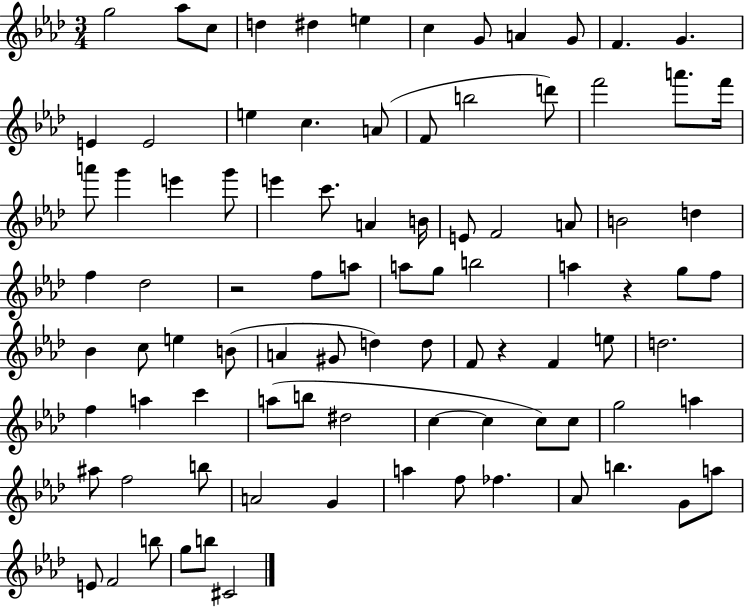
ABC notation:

X:1
T:
M:3/4
L:1/8
K:Ab
g4 a c | =d2 ^d2 =e2 | c2 G =A2 G | F3 G3 |
=E2 =E4 | =e2 c3 (=A | F =b4 =d') | f'4 =a'3/2 f'/2 |
=a' g'2 =e'2 g' | =e'2 c'3/2 =A2 =B/2 | =E F4 =A | =B4 =d2 |
f2 d4 | z4 f =a | =a g =b4 | =a2 z2 g f |
B2 c =e2 (=B | =A2 ^G =d2) =d | F z2 F2 =e | =d6 |
f2 =a2 c'2 | (=a =b ^d4 | c2- c2 c) c | g4 =a2 |
^a f4 =b | =A4 G2 | =a2 f _f3 | A =b3 G =a |
=E F4 =b | g =b ^C4 |]